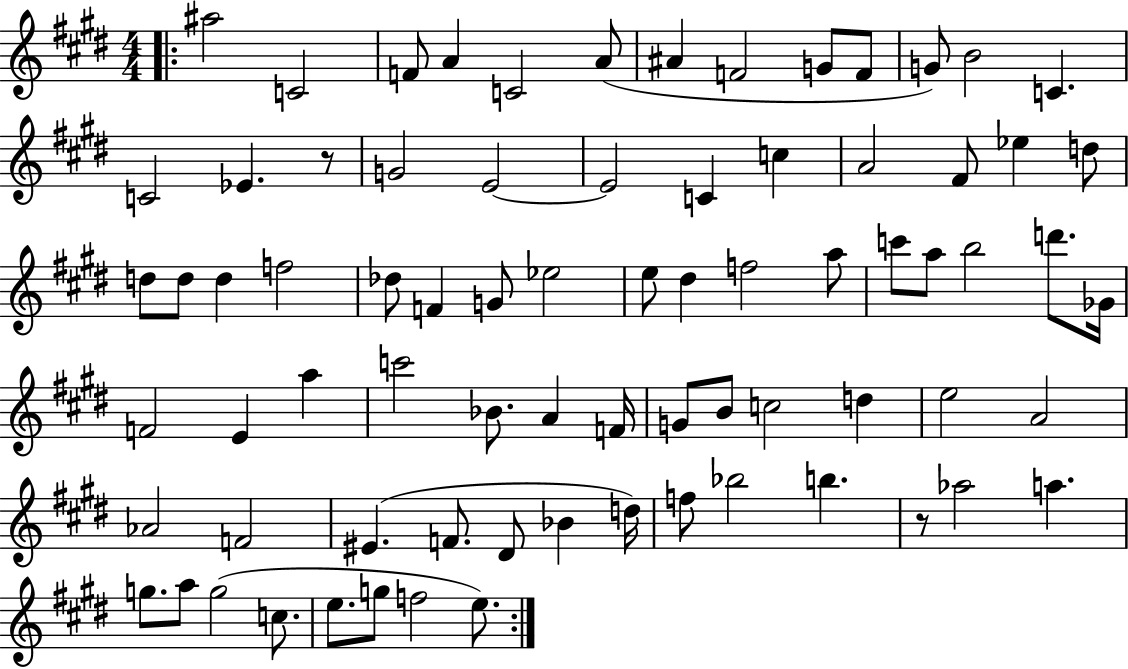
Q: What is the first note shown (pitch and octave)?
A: A#5